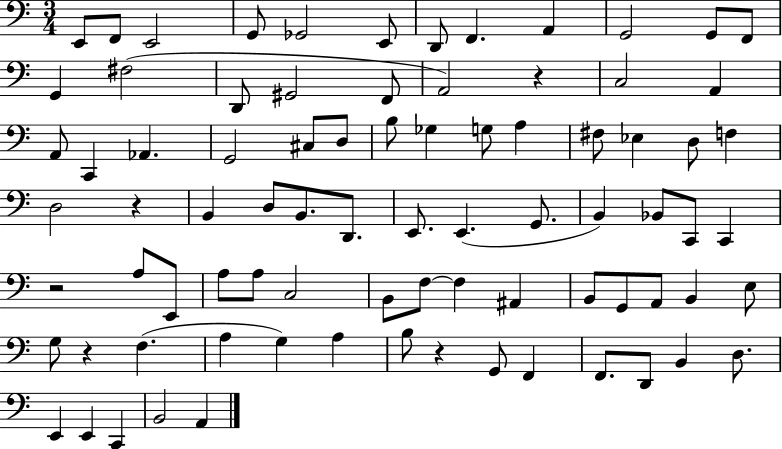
{
  \clef bass
  \numericTimeSignature
  \time 3/4
  \key c \major
  e,8 f,8 e,2 | g,8 ges,2 e,8 | d,8 f,4. a,4 | g,2 g,8 f,8 | \break g,4 fis2( | d,8 gis,2 f,8 | a,2) r4 | c2 a,4 | \break a,8 c,4 aes,4. | g,2 cis8 d8 | b8 ges4 g8 a4 | fis8 ees4 d8 f4 | \break d2 r4 | b,4 d8 b,8. d,8. | e,8. e,4.( g,8. | b,4) bes,8 c,8 c,4 | \break r2 a8 e,8 | a8 a8 c2 | b,8 f8~ f4 ais,4 | b,8 g,8 a,8 b,4 e8 | \break g8 r4 f4.( | a4 g4) a4 | b8 r4 g,8 f,4 | f,8. d,8 b,4 d8. | \break e,4 e,4 c,4 | b,2 a,4 | \bar "|."
}